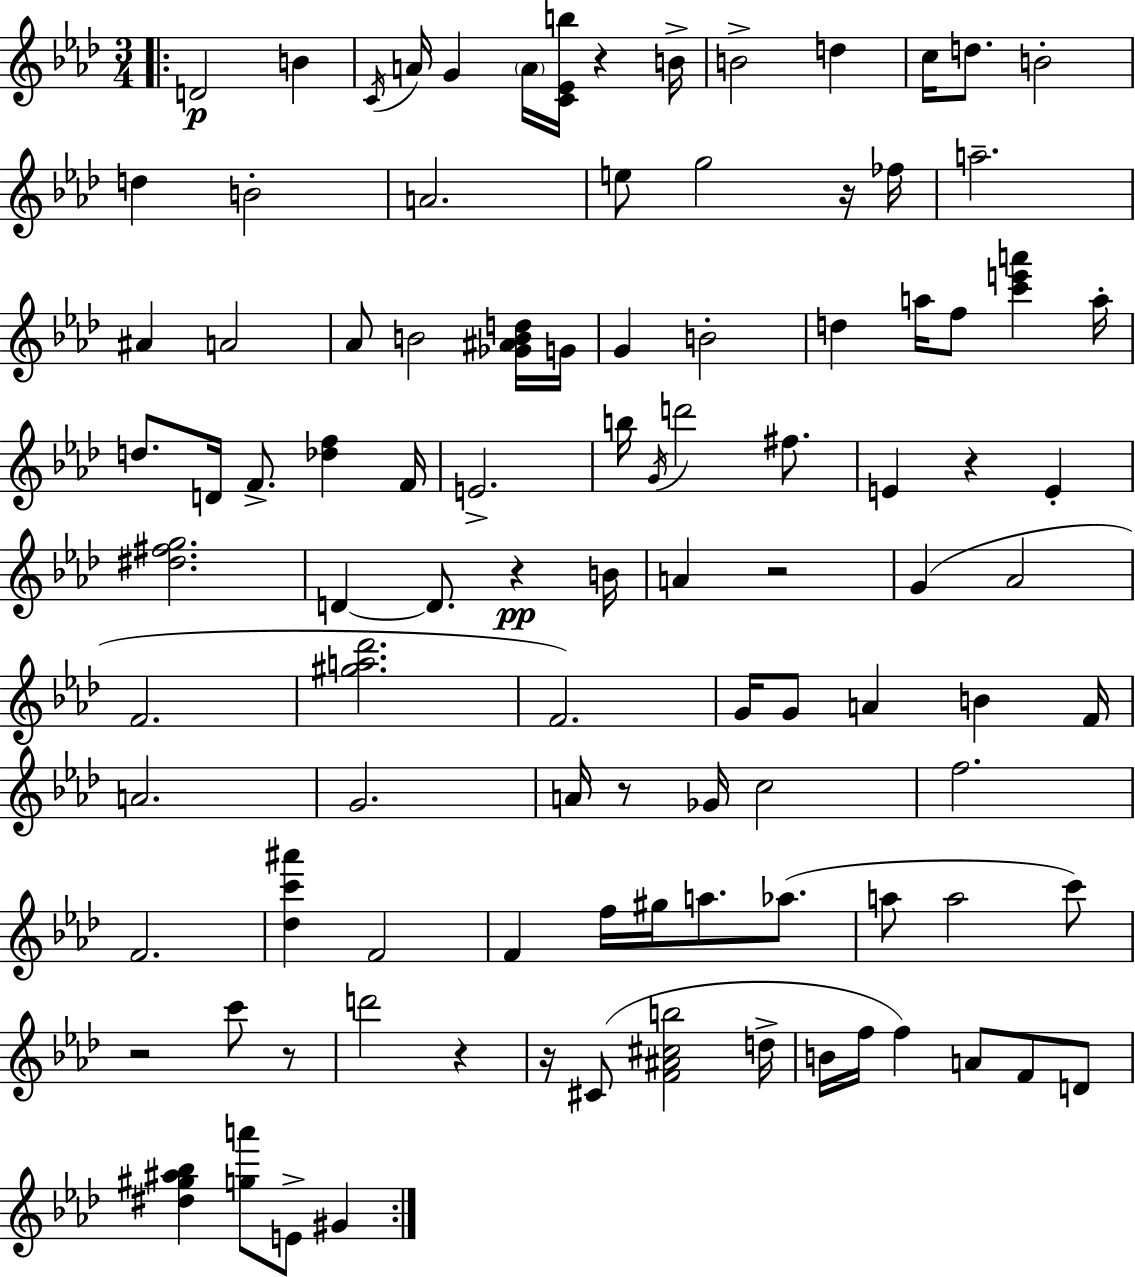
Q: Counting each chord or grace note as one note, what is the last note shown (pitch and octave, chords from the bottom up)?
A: G#4